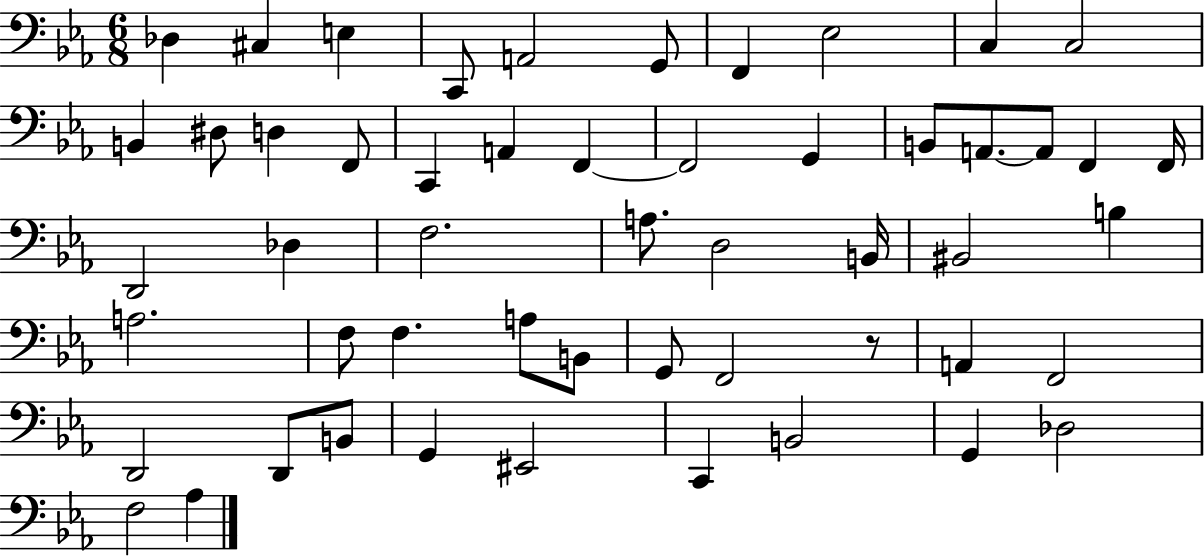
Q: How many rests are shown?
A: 1